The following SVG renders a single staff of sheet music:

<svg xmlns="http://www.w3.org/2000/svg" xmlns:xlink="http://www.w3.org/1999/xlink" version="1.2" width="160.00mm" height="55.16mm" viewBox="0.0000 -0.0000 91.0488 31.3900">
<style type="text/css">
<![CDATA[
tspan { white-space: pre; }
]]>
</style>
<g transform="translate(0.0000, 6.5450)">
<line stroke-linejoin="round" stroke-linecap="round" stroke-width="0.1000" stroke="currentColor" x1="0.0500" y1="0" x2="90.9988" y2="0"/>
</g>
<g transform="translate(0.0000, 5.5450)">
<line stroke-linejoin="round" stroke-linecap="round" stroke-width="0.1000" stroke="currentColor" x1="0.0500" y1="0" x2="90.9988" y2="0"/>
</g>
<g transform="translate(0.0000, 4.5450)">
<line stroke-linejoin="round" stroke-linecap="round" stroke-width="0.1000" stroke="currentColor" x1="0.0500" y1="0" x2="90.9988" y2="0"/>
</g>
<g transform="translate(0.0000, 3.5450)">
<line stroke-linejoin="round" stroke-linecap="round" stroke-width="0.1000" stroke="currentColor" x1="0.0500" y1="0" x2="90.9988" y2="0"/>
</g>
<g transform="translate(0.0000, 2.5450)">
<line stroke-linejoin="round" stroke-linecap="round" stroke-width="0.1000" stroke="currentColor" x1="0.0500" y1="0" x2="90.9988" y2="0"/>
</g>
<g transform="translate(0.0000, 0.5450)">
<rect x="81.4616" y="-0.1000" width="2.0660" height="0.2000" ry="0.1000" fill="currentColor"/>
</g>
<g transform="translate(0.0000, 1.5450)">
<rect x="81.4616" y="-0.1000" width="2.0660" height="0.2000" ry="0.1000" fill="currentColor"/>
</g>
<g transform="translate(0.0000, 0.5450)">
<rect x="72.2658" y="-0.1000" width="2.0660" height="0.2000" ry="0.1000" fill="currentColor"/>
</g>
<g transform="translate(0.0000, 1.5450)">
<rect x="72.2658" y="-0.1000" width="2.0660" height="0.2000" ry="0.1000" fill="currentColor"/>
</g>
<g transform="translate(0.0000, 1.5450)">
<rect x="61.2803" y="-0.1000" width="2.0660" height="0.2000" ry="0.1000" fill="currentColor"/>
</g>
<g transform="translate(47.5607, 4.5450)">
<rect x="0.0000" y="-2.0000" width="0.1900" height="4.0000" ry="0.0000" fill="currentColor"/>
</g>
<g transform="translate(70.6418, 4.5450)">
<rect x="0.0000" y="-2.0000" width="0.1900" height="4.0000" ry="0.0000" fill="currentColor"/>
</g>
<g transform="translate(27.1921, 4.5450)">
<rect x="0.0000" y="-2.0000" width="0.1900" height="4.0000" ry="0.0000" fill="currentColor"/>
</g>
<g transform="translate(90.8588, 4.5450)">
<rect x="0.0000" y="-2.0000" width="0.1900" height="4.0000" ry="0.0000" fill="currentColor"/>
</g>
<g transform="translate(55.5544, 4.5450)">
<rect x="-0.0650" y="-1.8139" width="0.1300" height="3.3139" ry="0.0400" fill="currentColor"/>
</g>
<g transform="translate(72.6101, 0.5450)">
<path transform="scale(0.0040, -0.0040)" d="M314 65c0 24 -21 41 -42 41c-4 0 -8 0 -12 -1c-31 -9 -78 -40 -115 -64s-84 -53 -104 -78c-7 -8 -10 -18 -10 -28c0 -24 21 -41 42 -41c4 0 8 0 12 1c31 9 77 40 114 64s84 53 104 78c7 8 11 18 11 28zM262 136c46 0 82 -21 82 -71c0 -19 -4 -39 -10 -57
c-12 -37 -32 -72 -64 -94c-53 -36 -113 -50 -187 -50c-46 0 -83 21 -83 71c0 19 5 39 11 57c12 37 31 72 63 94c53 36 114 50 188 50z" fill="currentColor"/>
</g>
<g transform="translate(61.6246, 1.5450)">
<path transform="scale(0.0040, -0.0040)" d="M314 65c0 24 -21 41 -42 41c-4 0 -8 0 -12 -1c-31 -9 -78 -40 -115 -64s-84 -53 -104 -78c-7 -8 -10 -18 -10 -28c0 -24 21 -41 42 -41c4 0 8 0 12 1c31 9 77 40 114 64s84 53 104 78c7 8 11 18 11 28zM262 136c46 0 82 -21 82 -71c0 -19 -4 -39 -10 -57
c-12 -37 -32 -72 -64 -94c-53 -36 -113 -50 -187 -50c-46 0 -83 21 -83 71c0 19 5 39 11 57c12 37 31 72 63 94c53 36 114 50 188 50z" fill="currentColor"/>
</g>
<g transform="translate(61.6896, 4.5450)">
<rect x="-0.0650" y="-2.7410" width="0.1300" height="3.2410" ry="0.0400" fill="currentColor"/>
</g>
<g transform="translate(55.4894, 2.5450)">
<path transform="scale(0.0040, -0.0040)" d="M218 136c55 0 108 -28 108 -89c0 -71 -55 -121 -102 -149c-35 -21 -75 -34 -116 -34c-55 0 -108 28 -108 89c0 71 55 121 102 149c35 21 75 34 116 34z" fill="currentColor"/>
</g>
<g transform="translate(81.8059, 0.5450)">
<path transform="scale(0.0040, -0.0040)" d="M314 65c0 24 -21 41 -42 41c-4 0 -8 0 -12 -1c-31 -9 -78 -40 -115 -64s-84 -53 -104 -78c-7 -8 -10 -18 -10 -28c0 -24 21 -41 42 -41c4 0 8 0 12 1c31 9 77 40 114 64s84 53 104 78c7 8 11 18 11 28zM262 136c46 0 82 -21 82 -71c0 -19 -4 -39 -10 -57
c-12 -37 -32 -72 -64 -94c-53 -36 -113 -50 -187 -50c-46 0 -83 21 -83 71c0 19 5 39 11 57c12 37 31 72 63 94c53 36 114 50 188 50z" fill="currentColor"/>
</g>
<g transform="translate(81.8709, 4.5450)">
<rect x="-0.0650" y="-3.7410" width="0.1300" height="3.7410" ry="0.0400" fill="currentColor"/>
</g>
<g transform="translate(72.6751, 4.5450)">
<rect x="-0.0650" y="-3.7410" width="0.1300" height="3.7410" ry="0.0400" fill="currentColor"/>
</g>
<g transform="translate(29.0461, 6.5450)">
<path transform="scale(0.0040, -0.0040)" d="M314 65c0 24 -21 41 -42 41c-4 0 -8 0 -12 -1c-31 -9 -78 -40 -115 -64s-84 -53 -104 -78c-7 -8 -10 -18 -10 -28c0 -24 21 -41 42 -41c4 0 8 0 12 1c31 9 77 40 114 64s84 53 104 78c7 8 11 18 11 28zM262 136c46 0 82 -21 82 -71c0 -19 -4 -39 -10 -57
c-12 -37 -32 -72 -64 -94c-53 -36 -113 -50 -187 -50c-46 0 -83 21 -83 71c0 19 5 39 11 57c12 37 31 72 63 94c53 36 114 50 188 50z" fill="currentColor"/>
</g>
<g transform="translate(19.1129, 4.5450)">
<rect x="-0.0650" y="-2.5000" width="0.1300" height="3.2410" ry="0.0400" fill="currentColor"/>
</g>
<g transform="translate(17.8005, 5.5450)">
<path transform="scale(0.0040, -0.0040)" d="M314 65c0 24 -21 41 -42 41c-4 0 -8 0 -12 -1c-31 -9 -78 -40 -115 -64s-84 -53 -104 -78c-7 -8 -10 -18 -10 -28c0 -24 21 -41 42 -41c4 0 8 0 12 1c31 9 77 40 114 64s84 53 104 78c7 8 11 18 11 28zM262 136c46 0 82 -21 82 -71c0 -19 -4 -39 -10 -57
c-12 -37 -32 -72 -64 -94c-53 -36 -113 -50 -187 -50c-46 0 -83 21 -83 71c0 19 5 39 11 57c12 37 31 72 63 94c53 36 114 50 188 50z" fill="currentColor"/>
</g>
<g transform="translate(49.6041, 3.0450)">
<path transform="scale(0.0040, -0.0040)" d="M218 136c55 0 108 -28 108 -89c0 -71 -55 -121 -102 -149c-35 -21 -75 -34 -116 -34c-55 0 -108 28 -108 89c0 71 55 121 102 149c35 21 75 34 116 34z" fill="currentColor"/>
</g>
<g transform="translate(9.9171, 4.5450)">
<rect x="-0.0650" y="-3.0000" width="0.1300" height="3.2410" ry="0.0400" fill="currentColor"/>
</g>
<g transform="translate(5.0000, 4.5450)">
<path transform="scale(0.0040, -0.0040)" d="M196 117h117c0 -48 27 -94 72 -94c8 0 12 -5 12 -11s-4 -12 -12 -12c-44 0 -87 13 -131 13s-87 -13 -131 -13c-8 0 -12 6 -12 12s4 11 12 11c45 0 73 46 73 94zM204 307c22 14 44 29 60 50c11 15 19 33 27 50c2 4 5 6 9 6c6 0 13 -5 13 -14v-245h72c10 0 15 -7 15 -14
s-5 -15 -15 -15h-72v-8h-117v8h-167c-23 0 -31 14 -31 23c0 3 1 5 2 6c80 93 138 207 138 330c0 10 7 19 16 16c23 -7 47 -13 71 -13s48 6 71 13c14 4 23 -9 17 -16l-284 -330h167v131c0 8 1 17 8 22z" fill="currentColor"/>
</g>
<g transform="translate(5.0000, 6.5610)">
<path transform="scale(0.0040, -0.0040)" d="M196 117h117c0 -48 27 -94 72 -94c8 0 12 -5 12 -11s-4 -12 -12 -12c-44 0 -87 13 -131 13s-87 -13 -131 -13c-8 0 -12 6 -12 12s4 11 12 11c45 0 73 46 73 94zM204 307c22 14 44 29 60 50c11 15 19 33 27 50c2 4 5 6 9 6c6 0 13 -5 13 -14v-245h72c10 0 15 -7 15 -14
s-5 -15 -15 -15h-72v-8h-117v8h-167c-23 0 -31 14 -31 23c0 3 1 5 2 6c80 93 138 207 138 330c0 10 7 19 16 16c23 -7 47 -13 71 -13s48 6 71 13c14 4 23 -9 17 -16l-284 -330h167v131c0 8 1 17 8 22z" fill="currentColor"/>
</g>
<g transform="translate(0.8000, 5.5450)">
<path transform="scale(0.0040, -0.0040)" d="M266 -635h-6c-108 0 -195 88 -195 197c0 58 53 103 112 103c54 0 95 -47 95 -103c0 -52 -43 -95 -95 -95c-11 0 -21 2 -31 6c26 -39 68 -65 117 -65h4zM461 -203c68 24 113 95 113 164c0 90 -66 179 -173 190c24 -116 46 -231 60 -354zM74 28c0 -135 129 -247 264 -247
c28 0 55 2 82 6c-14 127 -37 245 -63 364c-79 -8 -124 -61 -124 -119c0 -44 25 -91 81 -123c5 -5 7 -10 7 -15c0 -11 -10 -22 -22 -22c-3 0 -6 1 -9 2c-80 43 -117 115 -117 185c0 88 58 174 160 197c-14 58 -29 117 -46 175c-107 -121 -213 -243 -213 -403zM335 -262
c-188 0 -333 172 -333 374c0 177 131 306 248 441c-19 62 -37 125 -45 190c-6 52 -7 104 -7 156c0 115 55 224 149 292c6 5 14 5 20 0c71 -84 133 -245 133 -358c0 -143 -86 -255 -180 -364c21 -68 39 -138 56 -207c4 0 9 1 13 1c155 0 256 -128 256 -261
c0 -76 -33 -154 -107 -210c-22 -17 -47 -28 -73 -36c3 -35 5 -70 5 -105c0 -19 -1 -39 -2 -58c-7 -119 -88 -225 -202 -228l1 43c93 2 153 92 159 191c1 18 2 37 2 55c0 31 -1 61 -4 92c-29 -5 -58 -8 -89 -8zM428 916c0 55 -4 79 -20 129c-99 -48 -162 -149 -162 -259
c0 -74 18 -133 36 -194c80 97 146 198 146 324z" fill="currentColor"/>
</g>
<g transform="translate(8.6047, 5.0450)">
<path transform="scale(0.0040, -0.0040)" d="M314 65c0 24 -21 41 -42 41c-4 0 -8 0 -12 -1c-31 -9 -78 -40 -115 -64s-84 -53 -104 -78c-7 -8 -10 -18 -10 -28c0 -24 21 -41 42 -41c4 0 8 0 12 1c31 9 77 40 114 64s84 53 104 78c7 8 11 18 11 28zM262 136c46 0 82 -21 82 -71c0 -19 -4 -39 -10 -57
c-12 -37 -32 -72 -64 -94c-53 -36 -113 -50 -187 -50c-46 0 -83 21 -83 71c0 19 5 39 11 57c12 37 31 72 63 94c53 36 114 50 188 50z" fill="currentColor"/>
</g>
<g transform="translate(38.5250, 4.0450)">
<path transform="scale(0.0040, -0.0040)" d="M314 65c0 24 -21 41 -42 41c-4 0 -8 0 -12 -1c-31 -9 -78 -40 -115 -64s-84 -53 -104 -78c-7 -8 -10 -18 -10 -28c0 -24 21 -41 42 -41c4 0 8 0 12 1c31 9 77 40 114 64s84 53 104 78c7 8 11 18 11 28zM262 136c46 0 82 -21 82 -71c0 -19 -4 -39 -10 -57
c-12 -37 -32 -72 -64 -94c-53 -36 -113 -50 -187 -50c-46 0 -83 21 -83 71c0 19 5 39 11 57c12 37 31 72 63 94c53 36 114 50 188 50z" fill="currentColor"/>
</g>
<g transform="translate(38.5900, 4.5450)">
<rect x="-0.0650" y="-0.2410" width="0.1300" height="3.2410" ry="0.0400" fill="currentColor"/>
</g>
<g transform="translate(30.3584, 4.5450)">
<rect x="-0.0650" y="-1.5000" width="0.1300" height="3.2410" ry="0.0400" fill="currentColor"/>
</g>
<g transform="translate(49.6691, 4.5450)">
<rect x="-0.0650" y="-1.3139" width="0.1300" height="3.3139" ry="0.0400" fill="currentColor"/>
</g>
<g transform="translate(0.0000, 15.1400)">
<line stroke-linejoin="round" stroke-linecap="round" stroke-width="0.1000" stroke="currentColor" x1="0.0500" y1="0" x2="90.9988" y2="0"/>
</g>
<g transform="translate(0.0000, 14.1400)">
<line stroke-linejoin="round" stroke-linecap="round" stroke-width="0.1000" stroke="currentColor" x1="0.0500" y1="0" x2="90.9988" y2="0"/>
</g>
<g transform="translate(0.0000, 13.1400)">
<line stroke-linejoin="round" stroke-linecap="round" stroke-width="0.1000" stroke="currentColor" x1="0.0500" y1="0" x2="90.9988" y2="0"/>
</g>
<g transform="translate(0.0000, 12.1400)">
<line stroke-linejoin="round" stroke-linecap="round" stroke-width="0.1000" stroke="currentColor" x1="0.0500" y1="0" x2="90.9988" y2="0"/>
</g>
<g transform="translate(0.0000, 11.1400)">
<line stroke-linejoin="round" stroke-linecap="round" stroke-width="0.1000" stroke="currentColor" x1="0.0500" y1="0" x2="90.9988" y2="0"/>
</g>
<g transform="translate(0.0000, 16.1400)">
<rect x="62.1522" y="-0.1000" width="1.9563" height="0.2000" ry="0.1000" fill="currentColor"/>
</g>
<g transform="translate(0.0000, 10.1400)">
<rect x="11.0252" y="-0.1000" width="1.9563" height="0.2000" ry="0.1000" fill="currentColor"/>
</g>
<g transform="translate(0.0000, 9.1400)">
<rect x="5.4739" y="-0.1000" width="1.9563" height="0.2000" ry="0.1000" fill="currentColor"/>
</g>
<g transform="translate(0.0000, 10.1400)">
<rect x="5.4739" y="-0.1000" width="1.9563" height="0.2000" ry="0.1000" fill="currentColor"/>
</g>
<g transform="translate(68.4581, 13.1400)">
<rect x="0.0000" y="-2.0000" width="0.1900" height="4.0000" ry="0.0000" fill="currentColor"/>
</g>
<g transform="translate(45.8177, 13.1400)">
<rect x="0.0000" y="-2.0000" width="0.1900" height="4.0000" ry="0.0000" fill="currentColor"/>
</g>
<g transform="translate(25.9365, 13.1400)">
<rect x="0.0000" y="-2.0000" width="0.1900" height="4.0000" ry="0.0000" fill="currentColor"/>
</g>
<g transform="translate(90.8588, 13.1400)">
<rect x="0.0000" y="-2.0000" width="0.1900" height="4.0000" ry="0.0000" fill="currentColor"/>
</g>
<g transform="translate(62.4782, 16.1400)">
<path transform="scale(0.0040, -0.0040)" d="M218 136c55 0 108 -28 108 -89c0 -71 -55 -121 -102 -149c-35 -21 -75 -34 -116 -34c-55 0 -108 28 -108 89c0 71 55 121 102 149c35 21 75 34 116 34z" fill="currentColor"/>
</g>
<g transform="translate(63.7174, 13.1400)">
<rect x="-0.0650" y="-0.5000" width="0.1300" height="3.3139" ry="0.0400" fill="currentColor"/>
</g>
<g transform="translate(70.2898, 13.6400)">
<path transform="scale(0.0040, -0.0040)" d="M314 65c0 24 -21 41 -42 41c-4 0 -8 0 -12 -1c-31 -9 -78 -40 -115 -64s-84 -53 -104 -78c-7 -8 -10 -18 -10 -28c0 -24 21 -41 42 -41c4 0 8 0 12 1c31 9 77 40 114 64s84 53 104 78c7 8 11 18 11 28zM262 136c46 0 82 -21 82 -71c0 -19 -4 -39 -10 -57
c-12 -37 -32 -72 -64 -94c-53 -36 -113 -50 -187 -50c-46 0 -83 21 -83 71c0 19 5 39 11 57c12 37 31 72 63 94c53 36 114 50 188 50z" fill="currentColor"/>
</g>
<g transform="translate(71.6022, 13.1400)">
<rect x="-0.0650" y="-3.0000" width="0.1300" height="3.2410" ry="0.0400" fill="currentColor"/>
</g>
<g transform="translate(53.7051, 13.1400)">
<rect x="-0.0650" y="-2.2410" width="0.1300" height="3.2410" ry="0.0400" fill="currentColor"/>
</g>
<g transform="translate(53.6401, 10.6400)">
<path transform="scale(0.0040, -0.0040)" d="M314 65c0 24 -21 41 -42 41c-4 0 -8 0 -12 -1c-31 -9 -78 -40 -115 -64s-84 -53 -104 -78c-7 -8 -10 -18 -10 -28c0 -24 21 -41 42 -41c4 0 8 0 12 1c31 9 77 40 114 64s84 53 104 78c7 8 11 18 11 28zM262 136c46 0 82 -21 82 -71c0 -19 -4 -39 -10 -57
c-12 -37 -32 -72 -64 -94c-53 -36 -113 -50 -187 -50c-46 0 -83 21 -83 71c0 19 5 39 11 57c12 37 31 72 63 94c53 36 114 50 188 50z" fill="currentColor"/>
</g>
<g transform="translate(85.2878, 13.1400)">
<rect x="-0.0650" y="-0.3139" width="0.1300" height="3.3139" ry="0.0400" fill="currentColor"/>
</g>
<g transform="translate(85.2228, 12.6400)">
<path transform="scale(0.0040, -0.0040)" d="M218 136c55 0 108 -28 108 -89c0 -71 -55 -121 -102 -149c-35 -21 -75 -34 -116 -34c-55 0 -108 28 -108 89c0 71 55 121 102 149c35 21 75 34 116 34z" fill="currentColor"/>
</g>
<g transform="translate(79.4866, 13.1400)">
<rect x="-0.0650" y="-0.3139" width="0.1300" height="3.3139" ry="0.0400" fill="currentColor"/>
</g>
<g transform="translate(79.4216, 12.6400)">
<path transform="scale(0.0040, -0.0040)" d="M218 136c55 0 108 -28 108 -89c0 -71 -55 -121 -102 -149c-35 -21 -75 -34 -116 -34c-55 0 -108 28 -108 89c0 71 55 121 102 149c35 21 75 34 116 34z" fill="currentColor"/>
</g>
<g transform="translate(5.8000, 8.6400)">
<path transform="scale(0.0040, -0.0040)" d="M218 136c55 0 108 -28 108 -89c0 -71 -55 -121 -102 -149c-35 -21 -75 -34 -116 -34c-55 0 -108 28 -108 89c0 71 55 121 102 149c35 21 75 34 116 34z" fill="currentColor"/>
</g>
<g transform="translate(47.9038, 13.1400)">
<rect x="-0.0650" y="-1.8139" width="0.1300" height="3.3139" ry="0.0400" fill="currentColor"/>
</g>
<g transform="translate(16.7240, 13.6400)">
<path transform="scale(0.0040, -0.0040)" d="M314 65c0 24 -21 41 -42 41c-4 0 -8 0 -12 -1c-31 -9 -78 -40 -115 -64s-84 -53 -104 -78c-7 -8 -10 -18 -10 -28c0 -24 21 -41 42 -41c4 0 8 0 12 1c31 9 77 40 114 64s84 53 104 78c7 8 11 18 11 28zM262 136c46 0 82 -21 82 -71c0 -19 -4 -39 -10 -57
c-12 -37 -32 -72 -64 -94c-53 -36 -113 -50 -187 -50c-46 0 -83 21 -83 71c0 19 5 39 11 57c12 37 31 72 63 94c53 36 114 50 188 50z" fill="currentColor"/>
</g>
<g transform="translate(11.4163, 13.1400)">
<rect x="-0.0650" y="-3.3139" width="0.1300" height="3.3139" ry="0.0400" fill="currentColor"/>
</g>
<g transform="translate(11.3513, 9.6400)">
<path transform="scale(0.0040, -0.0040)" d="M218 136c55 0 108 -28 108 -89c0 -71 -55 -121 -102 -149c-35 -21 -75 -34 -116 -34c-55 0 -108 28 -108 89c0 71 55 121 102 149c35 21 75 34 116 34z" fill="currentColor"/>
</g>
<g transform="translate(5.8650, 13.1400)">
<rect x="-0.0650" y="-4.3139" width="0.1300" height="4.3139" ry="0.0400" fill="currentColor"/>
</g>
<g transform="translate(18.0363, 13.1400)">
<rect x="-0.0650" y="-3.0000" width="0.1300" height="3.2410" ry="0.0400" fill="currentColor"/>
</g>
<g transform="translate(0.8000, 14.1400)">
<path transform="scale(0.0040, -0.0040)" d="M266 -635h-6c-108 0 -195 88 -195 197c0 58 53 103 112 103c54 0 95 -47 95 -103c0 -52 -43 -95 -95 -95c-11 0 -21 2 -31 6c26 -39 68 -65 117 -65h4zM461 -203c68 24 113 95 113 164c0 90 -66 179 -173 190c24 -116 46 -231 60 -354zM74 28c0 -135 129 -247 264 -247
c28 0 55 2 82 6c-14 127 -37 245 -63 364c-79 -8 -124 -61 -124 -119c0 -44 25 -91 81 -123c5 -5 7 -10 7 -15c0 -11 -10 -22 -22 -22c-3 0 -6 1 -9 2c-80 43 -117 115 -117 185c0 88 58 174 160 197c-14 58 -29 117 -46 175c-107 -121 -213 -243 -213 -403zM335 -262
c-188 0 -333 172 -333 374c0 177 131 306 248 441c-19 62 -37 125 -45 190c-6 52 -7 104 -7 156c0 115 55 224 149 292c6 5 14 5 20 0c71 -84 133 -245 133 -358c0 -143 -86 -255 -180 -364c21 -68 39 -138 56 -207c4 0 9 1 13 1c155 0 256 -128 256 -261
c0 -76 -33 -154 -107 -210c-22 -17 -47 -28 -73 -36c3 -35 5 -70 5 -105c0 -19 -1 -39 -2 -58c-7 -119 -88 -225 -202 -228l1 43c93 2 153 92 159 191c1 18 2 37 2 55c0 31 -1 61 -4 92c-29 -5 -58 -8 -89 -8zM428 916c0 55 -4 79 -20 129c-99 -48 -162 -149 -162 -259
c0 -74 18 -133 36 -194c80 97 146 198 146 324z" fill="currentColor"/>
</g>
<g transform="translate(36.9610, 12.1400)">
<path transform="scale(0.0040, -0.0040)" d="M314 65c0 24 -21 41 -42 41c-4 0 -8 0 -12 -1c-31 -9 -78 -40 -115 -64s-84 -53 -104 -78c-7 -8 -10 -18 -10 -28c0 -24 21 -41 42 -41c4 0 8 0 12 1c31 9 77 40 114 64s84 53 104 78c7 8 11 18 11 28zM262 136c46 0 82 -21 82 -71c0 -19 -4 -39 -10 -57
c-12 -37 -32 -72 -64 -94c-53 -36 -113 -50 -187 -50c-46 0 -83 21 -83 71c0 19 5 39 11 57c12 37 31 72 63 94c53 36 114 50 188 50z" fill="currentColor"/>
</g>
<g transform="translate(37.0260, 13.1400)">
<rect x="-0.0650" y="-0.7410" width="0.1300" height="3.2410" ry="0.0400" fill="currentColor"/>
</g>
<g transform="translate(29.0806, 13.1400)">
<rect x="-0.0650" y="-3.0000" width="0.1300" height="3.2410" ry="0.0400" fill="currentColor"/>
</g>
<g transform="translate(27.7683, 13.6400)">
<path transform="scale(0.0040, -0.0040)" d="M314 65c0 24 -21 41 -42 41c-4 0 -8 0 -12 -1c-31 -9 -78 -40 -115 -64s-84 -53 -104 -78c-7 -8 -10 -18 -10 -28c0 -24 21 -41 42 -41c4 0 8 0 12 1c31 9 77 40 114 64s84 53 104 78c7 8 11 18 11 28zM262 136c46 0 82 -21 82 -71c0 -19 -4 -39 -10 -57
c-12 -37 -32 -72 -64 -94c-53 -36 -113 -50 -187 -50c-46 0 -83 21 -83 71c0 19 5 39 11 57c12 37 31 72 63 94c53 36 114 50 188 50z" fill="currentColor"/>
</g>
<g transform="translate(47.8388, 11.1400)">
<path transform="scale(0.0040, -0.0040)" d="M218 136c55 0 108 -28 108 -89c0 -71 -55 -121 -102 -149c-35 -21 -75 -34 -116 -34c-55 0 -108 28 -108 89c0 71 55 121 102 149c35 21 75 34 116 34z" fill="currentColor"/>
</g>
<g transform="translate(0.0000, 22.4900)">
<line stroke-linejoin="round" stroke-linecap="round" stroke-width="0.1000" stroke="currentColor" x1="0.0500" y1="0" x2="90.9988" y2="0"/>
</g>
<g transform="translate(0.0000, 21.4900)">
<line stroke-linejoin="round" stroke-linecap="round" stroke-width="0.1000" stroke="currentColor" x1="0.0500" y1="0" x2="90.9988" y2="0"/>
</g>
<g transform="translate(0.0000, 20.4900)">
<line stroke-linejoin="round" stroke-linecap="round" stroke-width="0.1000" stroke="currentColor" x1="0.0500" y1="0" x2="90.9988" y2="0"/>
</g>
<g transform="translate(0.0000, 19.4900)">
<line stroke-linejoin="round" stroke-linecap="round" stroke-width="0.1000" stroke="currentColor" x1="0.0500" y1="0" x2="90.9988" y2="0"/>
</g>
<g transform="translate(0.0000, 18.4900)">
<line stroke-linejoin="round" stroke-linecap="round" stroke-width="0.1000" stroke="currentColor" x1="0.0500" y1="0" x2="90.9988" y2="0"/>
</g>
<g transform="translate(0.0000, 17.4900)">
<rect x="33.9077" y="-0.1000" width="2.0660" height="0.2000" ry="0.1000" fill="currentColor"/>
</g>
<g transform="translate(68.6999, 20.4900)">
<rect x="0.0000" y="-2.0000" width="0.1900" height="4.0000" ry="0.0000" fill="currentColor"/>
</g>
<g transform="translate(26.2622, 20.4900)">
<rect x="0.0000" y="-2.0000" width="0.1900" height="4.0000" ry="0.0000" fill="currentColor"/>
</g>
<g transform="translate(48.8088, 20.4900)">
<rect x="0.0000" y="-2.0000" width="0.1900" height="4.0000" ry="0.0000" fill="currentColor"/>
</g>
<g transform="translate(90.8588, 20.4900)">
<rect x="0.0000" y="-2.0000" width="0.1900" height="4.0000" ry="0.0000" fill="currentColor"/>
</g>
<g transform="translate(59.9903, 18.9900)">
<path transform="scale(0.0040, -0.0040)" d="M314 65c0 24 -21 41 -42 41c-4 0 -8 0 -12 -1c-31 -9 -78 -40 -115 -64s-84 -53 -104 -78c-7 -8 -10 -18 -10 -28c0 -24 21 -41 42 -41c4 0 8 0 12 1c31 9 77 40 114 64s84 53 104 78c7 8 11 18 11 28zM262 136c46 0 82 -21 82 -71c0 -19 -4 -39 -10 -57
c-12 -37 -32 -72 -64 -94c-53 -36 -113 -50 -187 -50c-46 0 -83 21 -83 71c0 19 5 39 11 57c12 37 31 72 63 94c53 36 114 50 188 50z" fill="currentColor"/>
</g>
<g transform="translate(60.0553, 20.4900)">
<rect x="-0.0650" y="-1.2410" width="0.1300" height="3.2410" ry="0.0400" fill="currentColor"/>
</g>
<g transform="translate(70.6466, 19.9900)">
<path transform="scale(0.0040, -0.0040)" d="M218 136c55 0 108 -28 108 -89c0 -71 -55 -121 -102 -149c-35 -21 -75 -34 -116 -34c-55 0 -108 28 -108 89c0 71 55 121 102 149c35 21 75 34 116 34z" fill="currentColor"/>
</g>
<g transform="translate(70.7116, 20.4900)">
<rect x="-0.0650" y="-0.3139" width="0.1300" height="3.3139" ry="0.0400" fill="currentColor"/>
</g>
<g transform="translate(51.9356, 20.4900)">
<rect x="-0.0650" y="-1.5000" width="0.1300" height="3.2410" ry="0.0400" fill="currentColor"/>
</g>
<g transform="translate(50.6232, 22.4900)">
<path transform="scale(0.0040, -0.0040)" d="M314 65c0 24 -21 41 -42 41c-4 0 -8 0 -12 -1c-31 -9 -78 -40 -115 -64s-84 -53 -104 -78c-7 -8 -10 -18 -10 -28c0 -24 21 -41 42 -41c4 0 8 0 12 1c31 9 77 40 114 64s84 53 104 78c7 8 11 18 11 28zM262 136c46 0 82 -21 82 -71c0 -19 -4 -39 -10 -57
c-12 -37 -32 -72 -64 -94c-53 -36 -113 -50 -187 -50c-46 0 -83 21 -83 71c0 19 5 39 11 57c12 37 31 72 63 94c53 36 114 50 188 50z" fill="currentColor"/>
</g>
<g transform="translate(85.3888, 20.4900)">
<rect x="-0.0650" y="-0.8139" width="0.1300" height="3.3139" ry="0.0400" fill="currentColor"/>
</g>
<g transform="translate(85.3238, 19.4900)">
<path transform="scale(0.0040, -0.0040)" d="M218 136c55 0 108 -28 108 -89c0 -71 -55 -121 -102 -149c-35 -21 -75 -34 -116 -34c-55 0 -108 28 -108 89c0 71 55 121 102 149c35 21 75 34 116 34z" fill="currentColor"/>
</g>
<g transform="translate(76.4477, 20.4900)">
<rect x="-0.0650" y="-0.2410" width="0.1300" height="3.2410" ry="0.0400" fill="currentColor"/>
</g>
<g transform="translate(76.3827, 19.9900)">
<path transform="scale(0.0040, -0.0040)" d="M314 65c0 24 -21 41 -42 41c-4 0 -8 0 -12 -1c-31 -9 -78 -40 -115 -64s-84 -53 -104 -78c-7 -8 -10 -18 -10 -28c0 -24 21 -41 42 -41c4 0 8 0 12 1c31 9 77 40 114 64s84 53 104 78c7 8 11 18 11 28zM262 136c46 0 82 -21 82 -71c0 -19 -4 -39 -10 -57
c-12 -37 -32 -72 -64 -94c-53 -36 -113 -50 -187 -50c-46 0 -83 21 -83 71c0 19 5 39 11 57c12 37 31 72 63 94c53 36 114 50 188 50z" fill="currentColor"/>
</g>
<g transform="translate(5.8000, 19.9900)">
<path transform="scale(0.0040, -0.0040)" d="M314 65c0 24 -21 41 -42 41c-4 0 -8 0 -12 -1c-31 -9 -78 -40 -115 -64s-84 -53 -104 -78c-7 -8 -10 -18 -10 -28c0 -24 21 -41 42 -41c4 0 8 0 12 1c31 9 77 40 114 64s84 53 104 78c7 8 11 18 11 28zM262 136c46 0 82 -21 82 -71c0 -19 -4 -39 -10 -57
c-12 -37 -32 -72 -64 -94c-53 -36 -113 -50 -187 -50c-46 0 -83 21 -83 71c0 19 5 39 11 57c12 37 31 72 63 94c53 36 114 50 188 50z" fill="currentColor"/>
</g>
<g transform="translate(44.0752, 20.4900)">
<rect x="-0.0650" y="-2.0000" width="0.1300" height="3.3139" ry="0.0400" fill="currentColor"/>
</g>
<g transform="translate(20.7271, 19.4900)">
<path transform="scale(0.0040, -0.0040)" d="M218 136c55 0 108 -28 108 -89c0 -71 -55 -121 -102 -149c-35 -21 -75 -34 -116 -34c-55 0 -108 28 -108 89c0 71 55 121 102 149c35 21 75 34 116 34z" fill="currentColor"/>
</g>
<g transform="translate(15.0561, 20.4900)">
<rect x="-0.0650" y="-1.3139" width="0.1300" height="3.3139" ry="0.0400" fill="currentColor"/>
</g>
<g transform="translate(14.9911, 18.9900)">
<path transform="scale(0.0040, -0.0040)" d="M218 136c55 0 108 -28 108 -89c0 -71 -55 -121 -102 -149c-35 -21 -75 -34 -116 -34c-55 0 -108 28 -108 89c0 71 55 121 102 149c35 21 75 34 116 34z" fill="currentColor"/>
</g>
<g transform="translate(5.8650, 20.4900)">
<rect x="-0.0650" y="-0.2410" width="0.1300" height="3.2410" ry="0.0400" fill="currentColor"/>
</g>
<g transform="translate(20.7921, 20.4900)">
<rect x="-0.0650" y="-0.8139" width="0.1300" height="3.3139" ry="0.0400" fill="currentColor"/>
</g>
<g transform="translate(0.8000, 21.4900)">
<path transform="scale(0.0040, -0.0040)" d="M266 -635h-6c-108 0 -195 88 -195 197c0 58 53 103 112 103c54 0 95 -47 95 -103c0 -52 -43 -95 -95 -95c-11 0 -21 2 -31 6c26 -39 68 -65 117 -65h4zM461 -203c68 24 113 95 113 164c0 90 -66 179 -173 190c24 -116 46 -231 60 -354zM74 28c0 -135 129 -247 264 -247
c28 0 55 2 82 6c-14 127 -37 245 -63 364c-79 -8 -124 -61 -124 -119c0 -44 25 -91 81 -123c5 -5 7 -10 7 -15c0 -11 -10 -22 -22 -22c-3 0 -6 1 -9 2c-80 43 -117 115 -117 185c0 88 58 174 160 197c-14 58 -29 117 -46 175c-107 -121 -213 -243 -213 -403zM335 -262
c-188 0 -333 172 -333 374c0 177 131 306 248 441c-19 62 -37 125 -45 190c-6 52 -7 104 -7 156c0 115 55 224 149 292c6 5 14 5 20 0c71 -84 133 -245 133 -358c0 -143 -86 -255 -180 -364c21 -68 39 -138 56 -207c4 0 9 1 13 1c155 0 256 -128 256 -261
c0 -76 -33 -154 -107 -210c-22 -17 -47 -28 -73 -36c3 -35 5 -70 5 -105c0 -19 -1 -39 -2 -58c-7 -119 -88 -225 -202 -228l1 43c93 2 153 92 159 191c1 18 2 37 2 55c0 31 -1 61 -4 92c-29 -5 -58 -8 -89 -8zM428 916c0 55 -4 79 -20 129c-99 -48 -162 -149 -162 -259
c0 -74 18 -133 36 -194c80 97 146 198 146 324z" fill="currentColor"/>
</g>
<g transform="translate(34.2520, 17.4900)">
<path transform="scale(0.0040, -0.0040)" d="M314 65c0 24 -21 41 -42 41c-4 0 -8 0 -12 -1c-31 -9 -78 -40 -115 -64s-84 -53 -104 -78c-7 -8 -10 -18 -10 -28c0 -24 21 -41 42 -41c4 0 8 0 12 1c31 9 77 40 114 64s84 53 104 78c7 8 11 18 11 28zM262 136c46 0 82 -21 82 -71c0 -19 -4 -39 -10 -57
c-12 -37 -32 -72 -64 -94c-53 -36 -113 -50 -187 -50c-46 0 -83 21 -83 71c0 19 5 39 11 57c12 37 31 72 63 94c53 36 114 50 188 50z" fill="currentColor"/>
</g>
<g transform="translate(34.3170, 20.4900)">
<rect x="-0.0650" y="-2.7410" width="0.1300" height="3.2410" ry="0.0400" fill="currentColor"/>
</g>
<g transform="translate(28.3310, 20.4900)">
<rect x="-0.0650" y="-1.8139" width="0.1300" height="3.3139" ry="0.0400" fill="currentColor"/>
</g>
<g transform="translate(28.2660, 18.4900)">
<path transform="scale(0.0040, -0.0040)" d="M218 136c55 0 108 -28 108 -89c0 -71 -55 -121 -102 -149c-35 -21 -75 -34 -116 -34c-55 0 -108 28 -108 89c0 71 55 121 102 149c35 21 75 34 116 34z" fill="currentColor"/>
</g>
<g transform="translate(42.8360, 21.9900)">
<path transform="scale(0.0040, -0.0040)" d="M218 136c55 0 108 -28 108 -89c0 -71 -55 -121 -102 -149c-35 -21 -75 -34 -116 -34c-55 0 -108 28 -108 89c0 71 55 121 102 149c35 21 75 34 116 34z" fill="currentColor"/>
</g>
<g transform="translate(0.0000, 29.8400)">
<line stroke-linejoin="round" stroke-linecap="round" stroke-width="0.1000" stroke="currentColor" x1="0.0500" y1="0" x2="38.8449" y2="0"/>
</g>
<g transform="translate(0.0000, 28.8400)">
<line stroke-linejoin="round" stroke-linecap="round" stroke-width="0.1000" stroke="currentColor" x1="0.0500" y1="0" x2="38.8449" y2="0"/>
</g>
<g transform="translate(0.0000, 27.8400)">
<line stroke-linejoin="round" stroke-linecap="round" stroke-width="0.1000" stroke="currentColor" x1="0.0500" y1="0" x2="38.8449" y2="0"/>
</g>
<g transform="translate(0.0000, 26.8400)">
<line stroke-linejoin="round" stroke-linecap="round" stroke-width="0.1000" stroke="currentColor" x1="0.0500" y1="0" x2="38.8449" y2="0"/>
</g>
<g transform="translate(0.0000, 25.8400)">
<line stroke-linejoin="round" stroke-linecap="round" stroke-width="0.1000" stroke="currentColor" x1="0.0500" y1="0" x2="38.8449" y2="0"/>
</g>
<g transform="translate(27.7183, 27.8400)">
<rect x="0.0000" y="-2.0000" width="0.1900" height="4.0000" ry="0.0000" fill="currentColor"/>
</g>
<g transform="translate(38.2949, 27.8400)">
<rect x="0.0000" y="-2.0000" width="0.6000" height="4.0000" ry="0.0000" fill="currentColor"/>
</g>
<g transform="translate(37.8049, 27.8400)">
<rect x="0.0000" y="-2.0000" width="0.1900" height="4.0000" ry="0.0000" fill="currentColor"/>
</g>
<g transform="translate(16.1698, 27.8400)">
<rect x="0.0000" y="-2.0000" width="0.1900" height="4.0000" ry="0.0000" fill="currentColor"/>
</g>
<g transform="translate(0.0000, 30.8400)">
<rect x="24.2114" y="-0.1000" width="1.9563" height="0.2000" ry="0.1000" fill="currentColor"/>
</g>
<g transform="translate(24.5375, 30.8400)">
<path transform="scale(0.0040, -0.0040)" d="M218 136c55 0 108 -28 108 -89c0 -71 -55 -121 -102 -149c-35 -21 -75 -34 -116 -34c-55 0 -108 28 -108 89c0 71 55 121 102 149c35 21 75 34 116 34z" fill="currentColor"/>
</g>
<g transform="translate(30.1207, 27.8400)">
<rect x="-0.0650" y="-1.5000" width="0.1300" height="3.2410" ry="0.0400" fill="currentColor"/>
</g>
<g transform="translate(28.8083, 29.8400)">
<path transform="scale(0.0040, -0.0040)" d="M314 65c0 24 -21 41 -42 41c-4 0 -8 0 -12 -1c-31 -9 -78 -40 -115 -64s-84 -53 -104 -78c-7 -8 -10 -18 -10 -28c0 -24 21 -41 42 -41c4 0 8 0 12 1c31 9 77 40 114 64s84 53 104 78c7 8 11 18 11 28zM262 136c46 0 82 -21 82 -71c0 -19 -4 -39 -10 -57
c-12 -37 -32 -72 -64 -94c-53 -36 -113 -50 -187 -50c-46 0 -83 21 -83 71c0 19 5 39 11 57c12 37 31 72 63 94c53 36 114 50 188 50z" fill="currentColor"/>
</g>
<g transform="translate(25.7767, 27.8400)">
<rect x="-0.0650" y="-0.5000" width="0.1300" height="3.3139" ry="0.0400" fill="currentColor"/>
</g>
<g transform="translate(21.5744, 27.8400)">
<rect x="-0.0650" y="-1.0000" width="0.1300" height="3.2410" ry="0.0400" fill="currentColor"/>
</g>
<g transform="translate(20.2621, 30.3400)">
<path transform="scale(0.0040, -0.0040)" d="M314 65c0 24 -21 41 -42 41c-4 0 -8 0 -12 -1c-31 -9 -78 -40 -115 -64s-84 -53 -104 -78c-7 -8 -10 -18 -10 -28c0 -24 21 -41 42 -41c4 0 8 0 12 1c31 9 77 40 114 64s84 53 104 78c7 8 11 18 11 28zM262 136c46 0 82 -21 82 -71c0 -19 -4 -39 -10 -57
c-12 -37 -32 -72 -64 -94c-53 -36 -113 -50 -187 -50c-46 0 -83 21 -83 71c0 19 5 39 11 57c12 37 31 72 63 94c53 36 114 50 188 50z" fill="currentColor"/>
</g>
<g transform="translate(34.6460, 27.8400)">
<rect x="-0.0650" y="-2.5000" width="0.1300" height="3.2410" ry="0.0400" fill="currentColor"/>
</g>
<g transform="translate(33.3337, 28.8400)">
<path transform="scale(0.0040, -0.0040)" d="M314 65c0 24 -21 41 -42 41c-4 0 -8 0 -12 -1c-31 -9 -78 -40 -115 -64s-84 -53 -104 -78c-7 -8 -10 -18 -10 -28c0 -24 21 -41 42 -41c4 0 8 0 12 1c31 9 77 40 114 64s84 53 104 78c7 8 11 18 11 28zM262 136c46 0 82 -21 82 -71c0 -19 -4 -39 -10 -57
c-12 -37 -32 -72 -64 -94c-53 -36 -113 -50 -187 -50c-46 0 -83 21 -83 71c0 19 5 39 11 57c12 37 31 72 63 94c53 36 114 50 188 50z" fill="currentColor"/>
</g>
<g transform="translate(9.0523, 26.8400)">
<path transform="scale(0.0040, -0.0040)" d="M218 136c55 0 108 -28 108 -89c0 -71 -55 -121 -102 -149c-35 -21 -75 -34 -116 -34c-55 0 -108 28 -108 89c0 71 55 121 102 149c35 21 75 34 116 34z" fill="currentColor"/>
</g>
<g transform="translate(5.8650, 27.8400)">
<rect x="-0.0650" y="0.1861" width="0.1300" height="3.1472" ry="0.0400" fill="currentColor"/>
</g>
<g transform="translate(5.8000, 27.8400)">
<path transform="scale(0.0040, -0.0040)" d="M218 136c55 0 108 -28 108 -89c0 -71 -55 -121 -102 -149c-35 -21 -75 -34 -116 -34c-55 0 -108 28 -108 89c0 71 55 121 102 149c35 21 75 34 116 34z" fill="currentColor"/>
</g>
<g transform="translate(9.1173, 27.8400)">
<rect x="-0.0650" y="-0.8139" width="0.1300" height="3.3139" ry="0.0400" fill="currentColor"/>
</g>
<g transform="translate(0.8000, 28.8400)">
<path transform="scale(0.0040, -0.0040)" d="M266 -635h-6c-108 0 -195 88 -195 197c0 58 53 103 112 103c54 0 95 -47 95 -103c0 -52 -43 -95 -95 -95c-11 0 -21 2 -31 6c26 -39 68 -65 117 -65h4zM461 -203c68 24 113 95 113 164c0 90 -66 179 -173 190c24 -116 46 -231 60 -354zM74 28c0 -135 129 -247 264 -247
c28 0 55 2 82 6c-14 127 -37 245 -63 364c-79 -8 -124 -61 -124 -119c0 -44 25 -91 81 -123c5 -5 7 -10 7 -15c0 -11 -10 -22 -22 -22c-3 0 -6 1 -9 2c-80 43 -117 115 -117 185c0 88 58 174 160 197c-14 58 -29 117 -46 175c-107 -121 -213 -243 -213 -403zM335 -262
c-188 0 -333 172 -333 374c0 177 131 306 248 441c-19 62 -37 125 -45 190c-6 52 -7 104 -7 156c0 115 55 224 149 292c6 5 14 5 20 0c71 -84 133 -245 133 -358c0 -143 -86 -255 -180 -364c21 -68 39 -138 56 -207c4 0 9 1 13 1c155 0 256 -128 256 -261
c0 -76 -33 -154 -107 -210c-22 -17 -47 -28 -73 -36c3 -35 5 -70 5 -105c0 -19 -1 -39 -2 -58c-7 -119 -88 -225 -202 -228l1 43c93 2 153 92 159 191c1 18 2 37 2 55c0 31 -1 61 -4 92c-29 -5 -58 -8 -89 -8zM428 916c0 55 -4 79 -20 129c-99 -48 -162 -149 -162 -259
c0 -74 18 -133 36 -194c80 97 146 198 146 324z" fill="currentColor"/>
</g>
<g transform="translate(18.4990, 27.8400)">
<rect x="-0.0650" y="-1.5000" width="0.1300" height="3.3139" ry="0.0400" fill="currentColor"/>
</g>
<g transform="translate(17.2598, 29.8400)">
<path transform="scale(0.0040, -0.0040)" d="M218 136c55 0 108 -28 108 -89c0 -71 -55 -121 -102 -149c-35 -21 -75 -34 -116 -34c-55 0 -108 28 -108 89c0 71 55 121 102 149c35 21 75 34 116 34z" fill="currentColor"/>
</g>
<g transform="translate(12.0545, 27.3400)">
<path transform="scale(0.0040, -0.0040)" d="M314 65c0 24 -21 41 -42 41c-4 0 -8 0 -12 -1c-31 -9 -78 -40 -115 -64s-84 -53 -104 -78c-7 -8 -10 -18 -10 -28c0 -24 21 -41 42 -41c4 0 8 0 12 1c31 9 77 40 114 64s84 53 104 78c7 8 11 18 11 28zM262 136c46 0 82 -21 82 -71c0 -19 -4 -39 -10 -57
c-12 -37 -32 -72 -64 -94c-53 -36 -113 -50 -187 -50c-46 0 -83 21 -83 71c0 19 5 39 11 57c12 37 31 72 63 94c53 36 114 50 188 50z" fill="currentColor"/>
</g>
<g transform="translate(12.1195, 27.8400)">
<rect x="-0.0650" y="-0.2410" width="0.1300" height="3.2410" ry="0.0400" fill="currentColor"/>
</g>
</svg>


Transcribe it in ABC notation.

X:1
T:
M:4/4
L:1/8
K:C
A4 G4 | E4 c4 | e2 f2 a4 | c'4 c'4 |
d'2 b2 A4 | A4 d4 | f2 g4 C2 | A4 c2 c2 |
c4 e2 d2 | f2 a4 F2 | E4 e4 | c2 c4 d2 |
B2 d2 c4 | E2 D4 C2 | E4 G4 |]